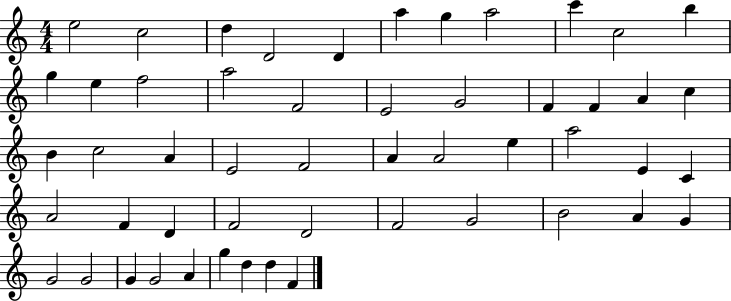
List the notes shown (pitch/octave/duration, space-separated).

E5/h C5/h D5/q D4/h D4/q A5/q G5/q A5/h C6/q C5/h B5/q G5/q E5/q F5/h A5/h F4/h E4/h G4/h F4/q F4/q A4/q C5/q B4/q C5/h A4/q E4/h F4/h A4/q A4/h E5/q A5/h E4/q C4/q A4/h F4/q D4/q F4/h D4/h F4/h G4/h B4/h A4/q G4/q G4/h G4/h G4/q G4/h A4/q G5/q D5/q D5/q F4/q